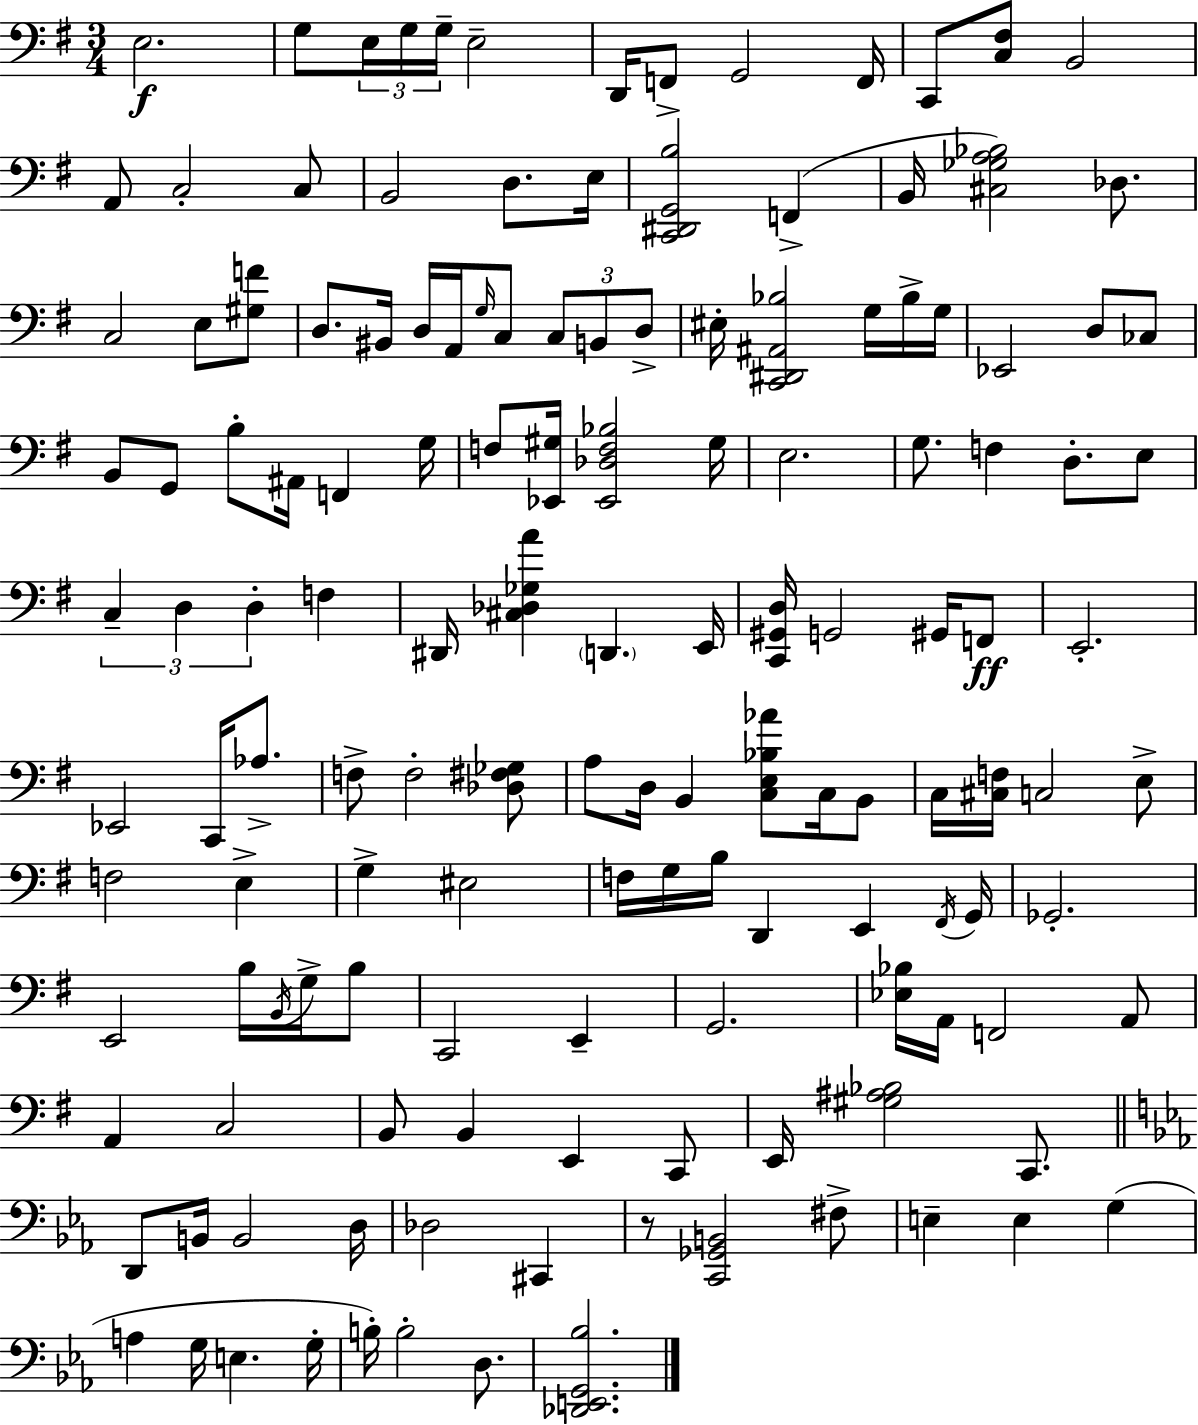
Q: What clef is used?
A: bass